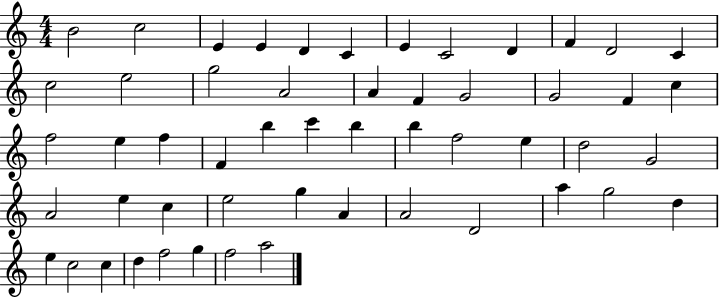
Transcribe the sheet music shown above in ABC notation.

X:1
T:
M:4/4
L:1/8
K:C
B4 c4 | E2 E2 D2 C2 | E2 C4 D2 | F2 D4 C2 |
c4 e4 | g4 A4 | A2 F2 G4 | G4 F2 c2 |
f4 e2 f2 | F2 b2 c'2 b2 | b2 f4 e2 | d4 G4 |
A4 e2 c2 | e4 g2 A2 | A4 D4 | a2 g4 d2 |
e2 c4 c2 | d2 f4 g2 | f4 a4 |]